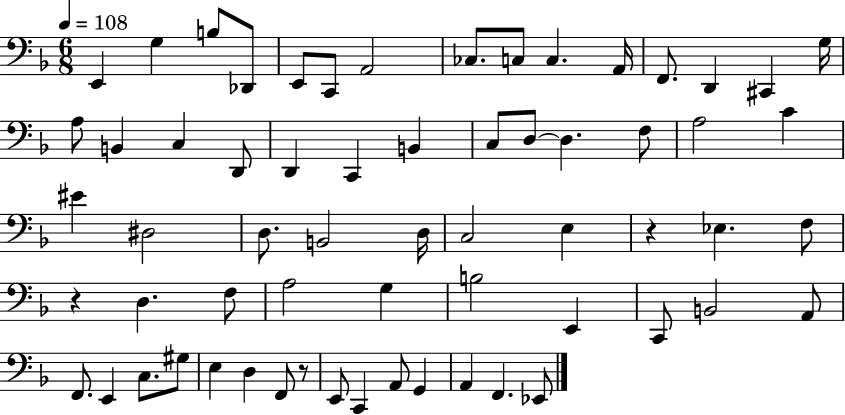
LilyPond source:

{
  \clef bass
  \numericTimeSignature
  \time 6/8
  \key f \major
  \tempo 4 = 108
  e,4 g4 b8 des,8 | e,8 c,8 a,2 | ces8. c8 c4. a,16 | f,8. d,4 cis,4 g16 | \break a8 b,4 c4 d,8 | d,4 c,4 b,4 | c8 d8~ d4. f8 | a2 c'4 | \break eis'4 dis2 | d8. b,2 d16 | c2 e4 | r4 ees4. f8 | \break r4 d4. f8 | a2 g4 | b2 e,4 | c,8 b,2 a,8 | \break f,8. e,4 c8. gis8 | e4 d4 f,8 r8 | e,8 c,4 a,8 g,4 | a,4 f,4. ees,8 | \break \bar "|."
}